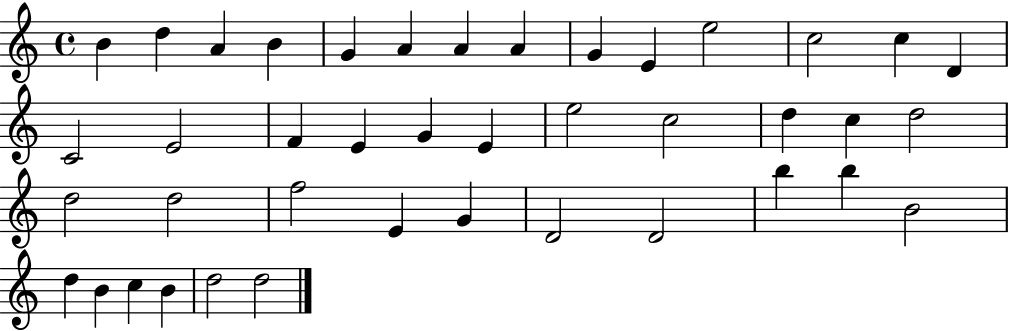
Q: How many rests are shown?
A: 0